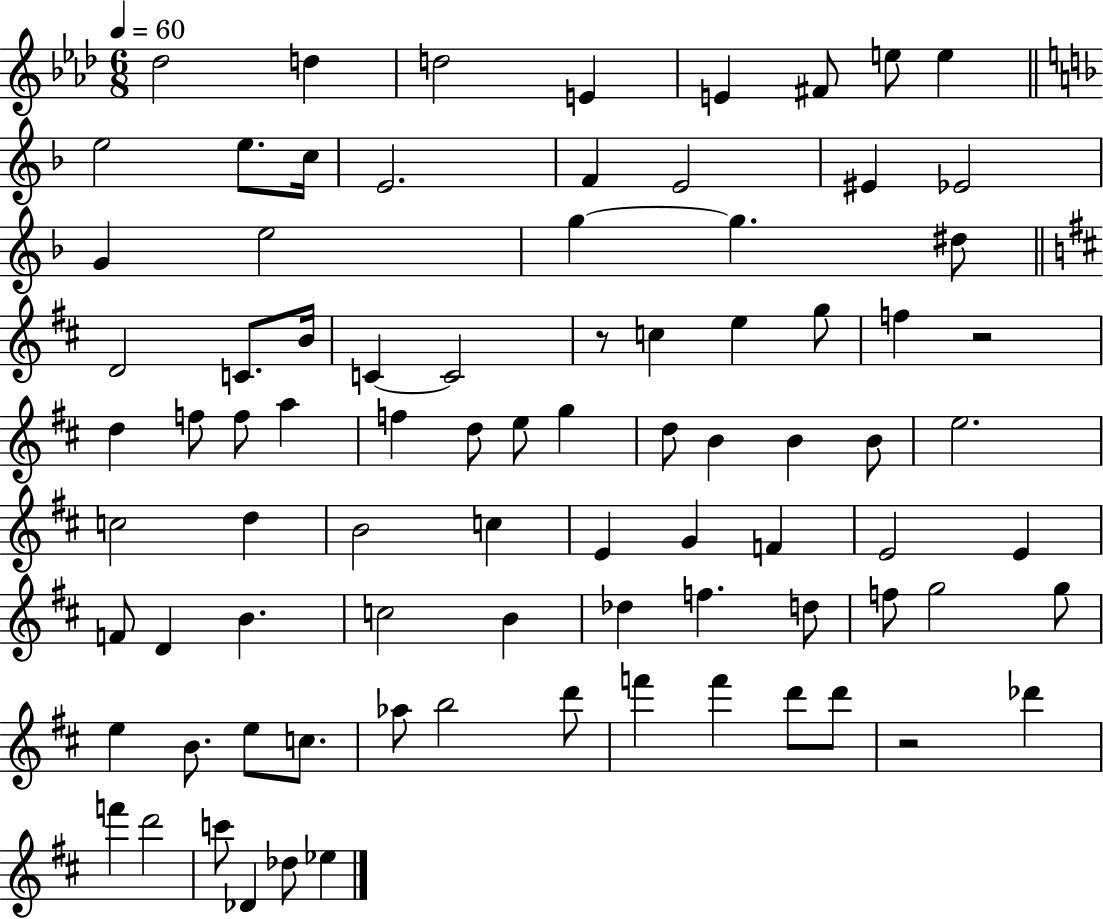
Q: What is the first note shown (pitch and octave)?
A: Db5